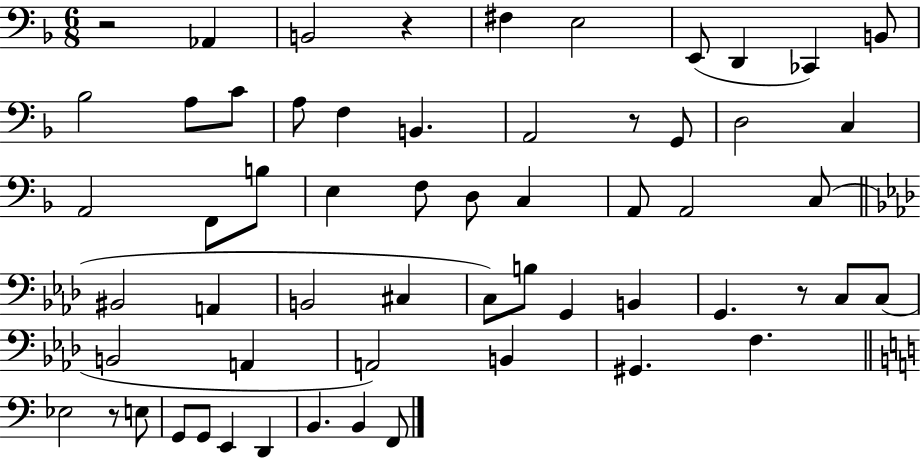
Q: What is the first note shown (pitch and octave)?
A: Ab2